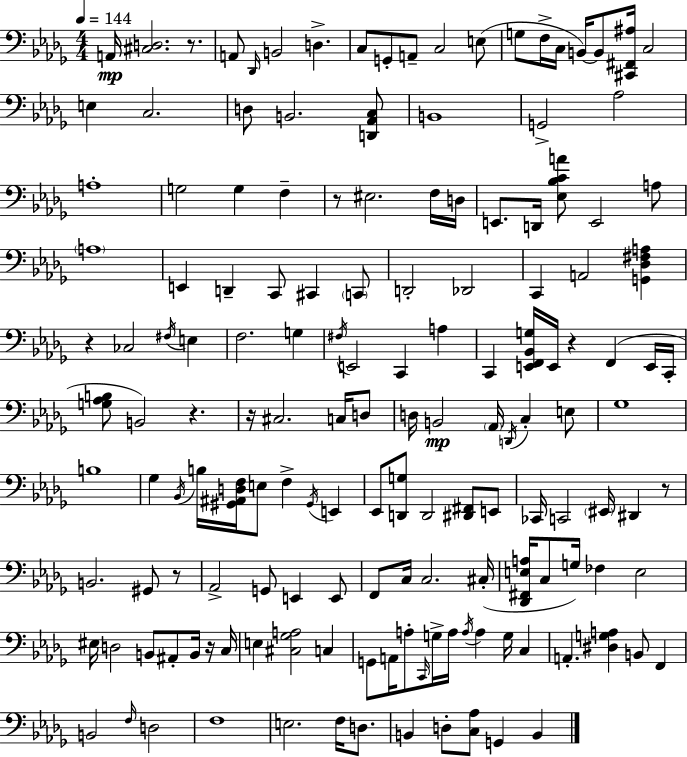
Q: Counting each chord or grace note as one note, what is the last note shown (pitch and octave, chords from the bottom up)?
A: B2